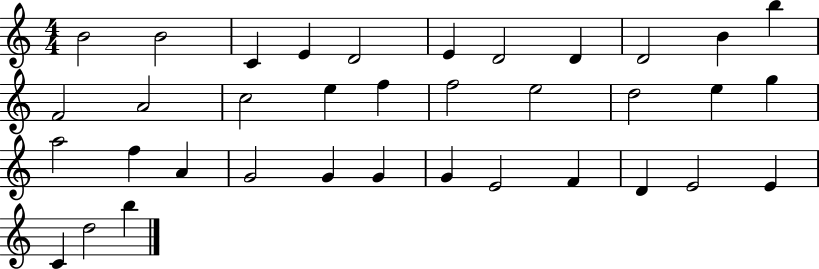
{
  \clef treble
  \numericTimeSignature
  \time 4/4
  \key c \major
  b'2 b'2 | c'4 e'4 d'2 | e'4 d'2 d'4 | d'2 b'4 b''4 | \break f'2 a'2 | c''2 e''4 f''4 | f''2 e''2 | d''2 e''4 g''4 | \break a''2 f''4 a'4 | g'2 g'4 g'4 | g'4 e'2 f'4 | d'4 e'2 e'4 | \break c'4 d''2 b''4 | \bar "|."
}